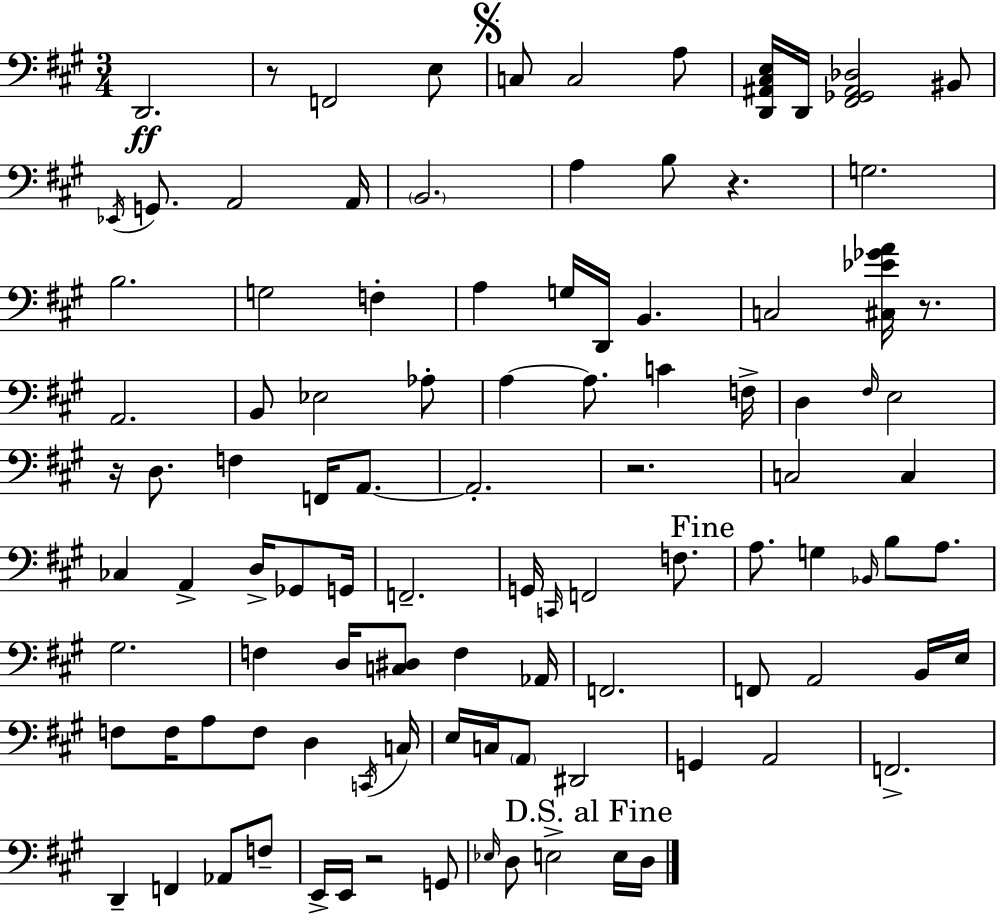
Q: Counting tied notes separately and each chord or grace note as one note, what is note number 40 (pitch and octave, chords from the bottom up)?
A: F3